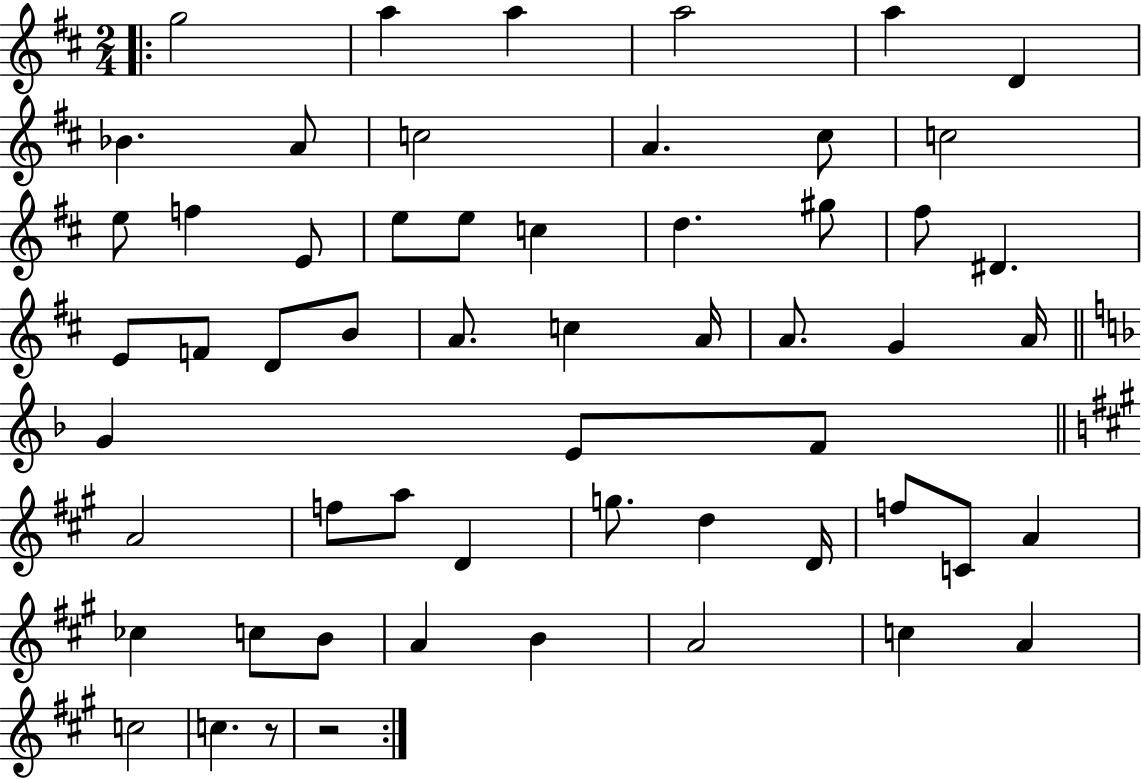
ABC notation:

X:1
T:
M:2/4
L:1/8
K:D
|: g4 | a2 a2 | a4 | a2 D2 |
_B3 A | =c4 | A3 c | =c4 |
e =f2 E | e e =c2 | d3 ^g | f ^D3 |
E =F D B | A3/2 =c2 A/2 | A3/2 G2 A/2 ||
K:F
G2 E F ||
K:A
A4 | =f a D2 | =g3/2 d2 D/2 | =f =C A2 |
_c2 =c B | A2 B2 | A4 | =c2 A2 |
=c4 | =c3 z | z4 :|